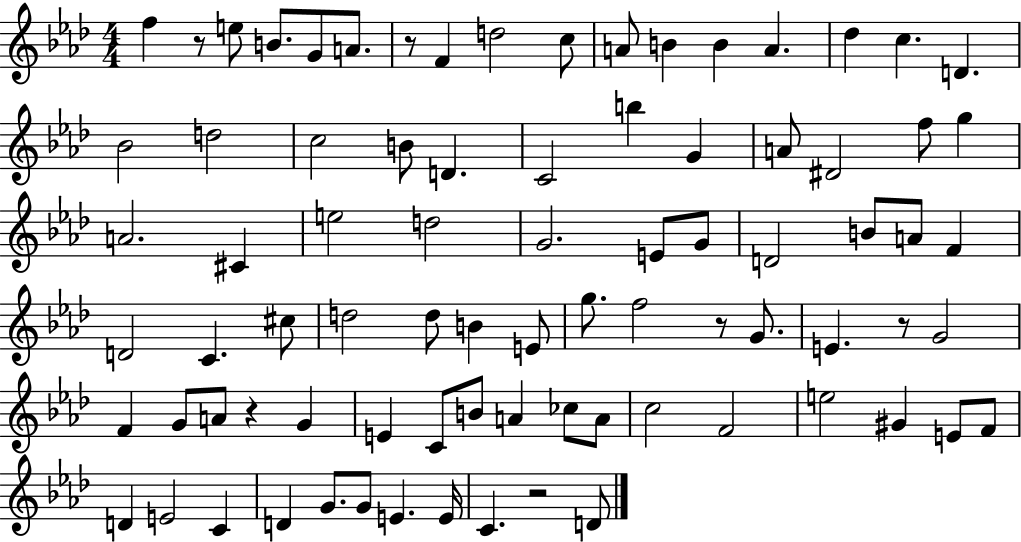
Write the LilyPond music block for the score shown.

{
  \clef treble
  \numericTimeSignature
  \time 4/4
  \key aes \major
  f''4 r8 e''8 b'8. g'8 a'8. | r8 f'4 d''2 c''8 | a'8 b'4 b'4 a'4. | des''4 c''4. d'4. | \break bes'2 d''2 | c''2 b'8 d'4. | c'2 b''4 g'4 | a'8 dis'2 f''8 g''4 | \break a'2. cis'4 | e''2 d''2 | g'2. e'8 g'8 | d'2 b'8 a'8 f'4 | \break d'2 c'4. cis''8 | d''2 d''8 b'4 e'8 | g''8. f''2 r8 g'8. | e'4. r8 g'2 | \break f'4 g'8 a'8 r4 g'4 | e'4 c'8 b'8 a'4 ces''8 a'8 | c''2 f'2 | e''2 gis'4 e'8 f'8 | \break d'4 e'2 c'4 | d'4 g'8. g'8 e'4. e'16 | c'4. r2 d'8 | \bar "|."
}